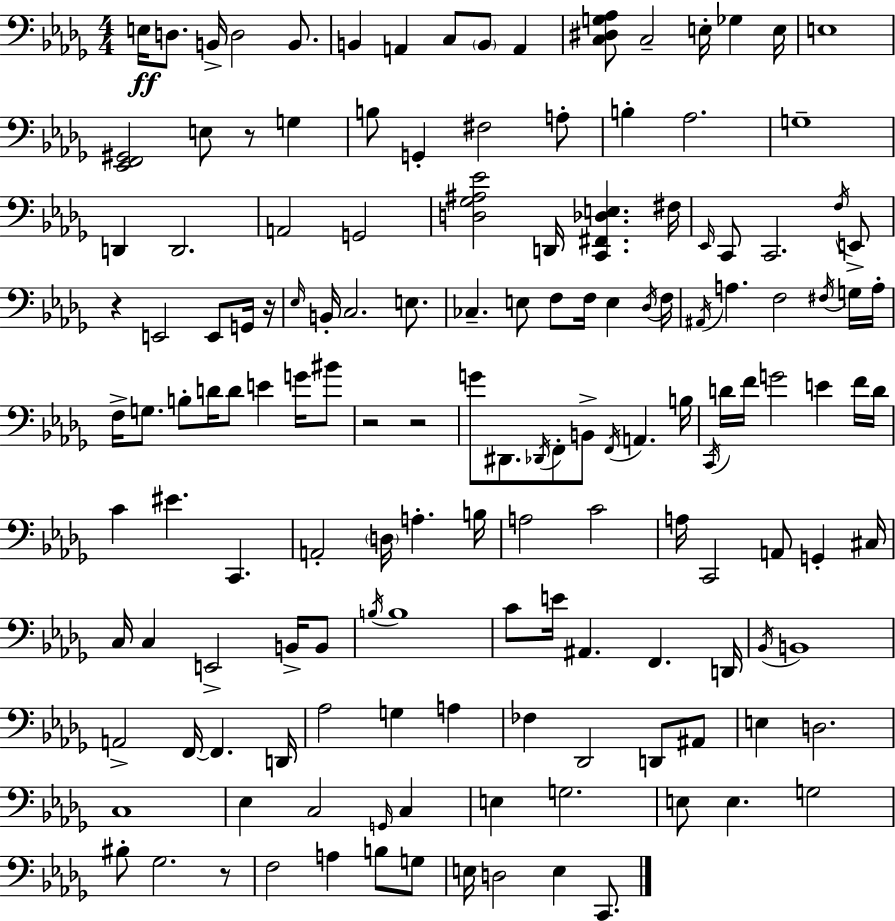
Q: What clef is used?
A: bass